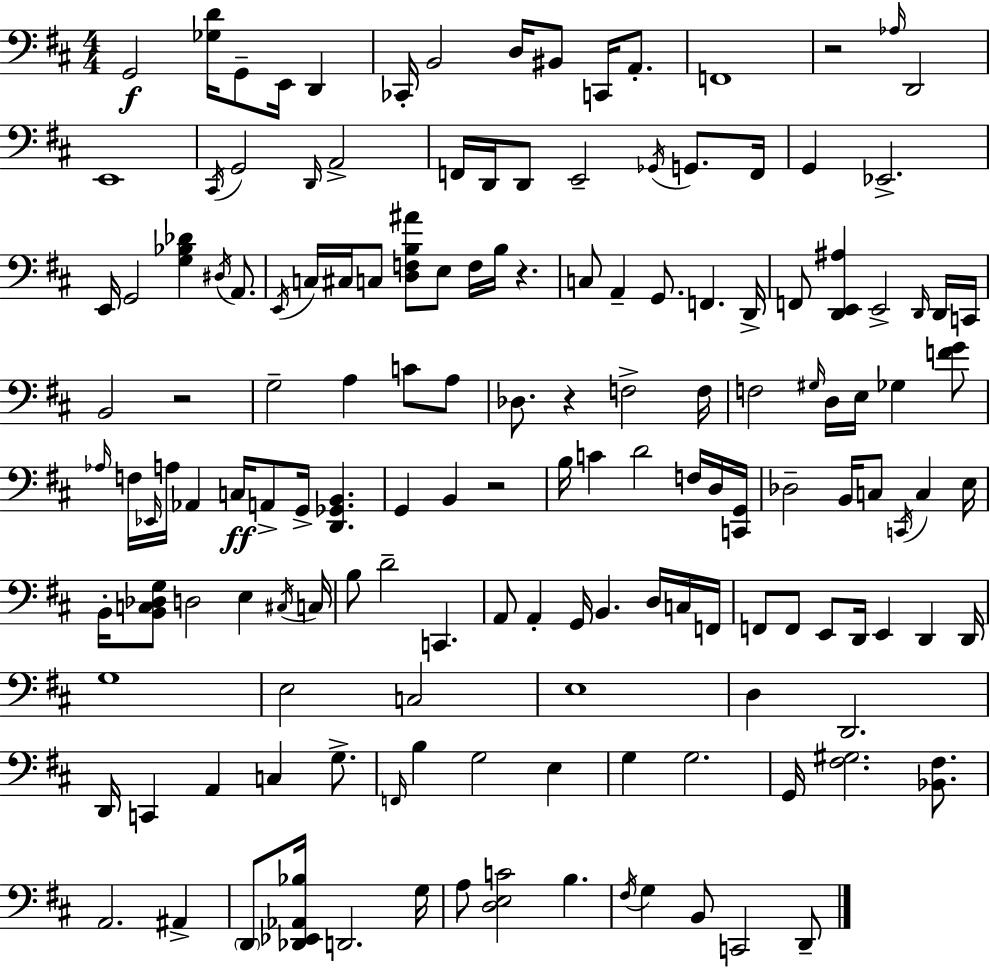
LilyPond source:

{
  \clef bass
  \numericTimeSignature
  \time 4/4
  \key d \major
  g,2\f <ges d'>16 g,8-- e,16 d,4 | ces,16-. b,2 d16 bis,8 c,16 a,8.-. | f,1 | r2 \grace { aes16 } d,2 | \break e,1 | \acciaccatura { cis,16 } g,2 \grace { d,16 } a,2-> | f,16 d,16 d,8 e,2-- \acciaccatura { ges,16 } g,8. f,16 | g,4 ees,2.-> | \break e,16 g,2 <g bes des'>4 \acciaccatura { dis16 } a,8. | \acciaccatura { e,16 } c16 cis16 c8 <d f b ais'>8 e8 f16 b16 r4. | c8 a,4-- g,8. f,4. d,16-> | f,8 <d, e, ais>4 e,2-> \grace { d,16 } d,16 c,16 | \break b,2 r2 | g2-- a4 c'8 a8 | des8. r4 f2-> f16 | f2 \grace { gis16 } d16 e16 ges4 <f' g'>8 | \break \grace { aes16 } f16 \grace { ees,16 } a16 aes,4 c16\ff a,8-> g,16-> <d, ges, b,>4. | g,4 b,4 r2 | b16 c'4 d'2 f16 d16 <c, g,>16 | des2-- b,16 c8 \acciaccatura { c,16 } c4 e16 | \break b,16-. <b, c des g>8 d2 e4 \acciaccatura { cis16 } c16 | b8 d'2-- c,4. | a,8 a,4-. g,16 b,4. d16 c16 f,16 | f,8 f,8 e,8 d,16 e,4 d,4 d,16 | \break g1 | e2 c2 | e1 | d4 d,2. | \break d,16 c,4 a,4 c4 g8.-> | \grace { f,16 } b4 g2 e4 | g4 g2. | g,16 <fis gis>2. <bes, fis>8. | \break a,2. ais,4-> | \parenthesize d,8 <des, ees, aes, bes>16 d,2. g16 | a8 <d e c'>2 b4. | \acciaccatura { fis16 } g4 b,8 c,2 d,8-- | \break \bar "|."
}